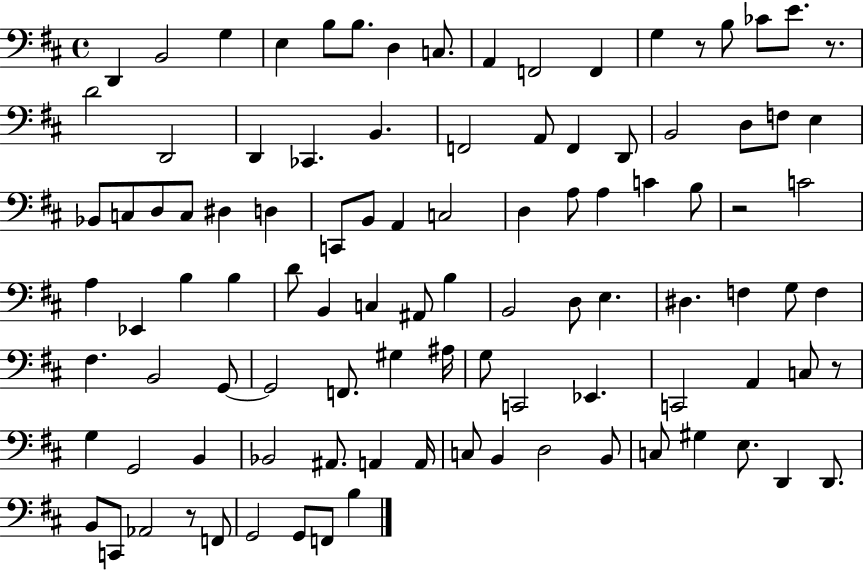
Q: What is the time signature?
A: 4/4